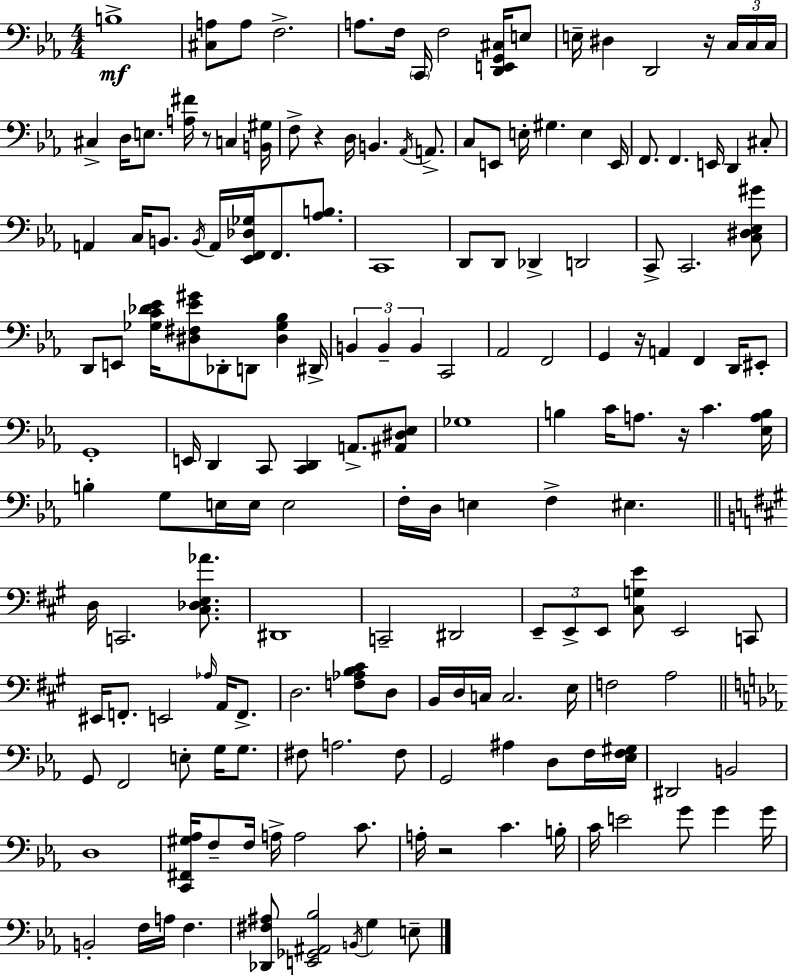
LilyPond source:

{
  \clef bass
  \numericTimeSignature
  \time 4/4
  \key ees \major
  b1->\mf | <cis a>8 a8 f2.-> | a8. f16 \parenthesize c,16 f2 <d, e, g, cis>16 e8 | e16-- dis4 d,2 r16 \tuplet 3/2 { c16 c16 c16 } | \break cis4-> d16 e8. <a fis'>16 r8 c4 <b, gis>16 | f8-> r4 d16 b,4. \acciaccatura { aes,16 } a,8.-> | c8 e,8 e16-. gis4. e4 e,16 | f,8. f,4. e,16 d,4 cis8-. | \break a,4 c16 b,8. \acciaccatura { b,16 } a,16 <ees, f, des ges>16 f,8. <aes b>8. | c,1 | d,8 d,8 des,4-> d,2 | c,8-> c,2. <c dis ees gis'>8 | \break d,8 e,8 <ges c' des' ees'>16 <dis fis ees' gis'>8 des,8-. d,8 <dis ges bes>4 dis,16-> | \tuplet 3/2 { b,4 b,4-- b,4 } c,2 | aes,2 f,2 | g,4 r16 a,4 f,4 d,16 eis,8-. | \break g,1-. | e,16 d,4 c,8 <c, d,>4 a,8.-> <ais, dis ees>8 | ges1 | b4 c'16 a8. r16 c'4. <ees a b>16 | \break b4-. g8 e16 e16 e2 | f16-. d16 e4 f4-> eis4. | \bar "||" \break \key a \major d16 c,2. <cis des e aes'>8. | dis,1 | c,2-- dis,2 | \tuplet 3/2 { e,8-- e,8-> e,8 } <cis g e'>8 e,2 c,8 | \break eis,16 f,8.-. e,2 \grace { aes16 } a,16 f,8.-> | d2. <f aes b cis'>8 d8 | b,16 d16 c16 c2. e16 | f2 a2 | \break \bar "||" \break \key ees \major g,8 f,2 e8-. g16 g8. | fis8 a2. fis8 | g,2 ais4 d8 f16 <ees f gis>16 | dis,2 b,2 | \break d1 | <c, fis, gis aes>16 f8-- f16 a16-> a2 c'8. | a16-. r2 c'4. b16-. | c'16 e'2 g'8 g'4 g'16 | \break b,2-. f16 a16 f4. | <des, fis ais>8 <e, ges, ais, bes>2 \acciaccatura { b,16 } g4 e8-- | \bar "|."
}